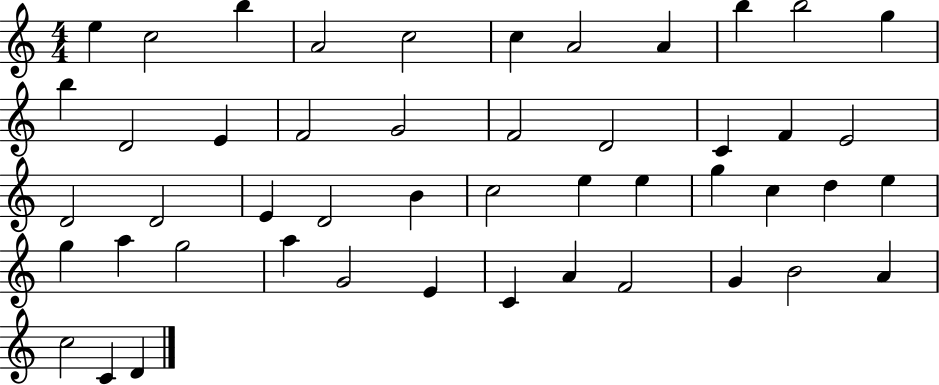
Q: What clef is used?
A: treble